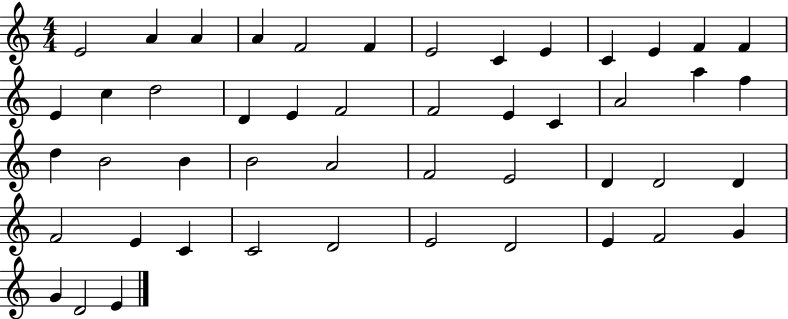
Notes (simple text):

E4/h A4/q A4/q A4/q F4/h F4/q E4/h C4/q E4/q C4/q E4/q F4/q F4/q E4/q C5/q D5/h D4/q E4/q F4/h F4/h E4/q C4/q A4/h A5/q F5/q D5/q B4/h B4/q B4/h A4/h F4/h E4/h D4/q D4/h D4/q F4/h E4/q C4/q C4/h D4/h E4/h D4/h E4/q F4/h G4/q G4/q D4/h E4/q